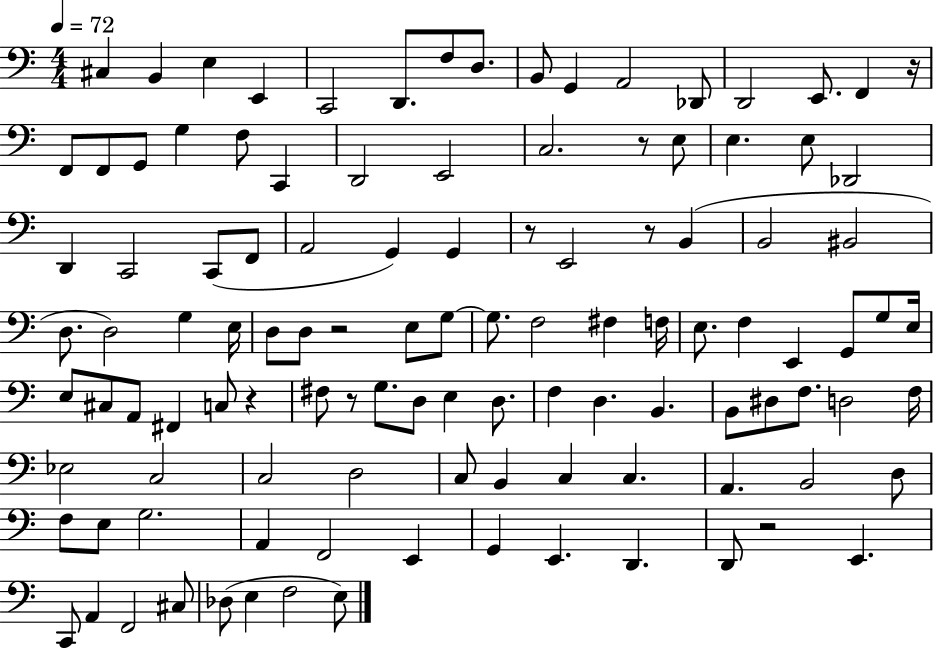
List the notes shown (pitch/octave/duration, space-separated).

C#3/q B2/q E3/q E2/q C2/h D2/e. F3/e D3/e. B2/e G2/q A2/h Db2/e D2/h E2/e. F2/q R/s F2/e F2/e G2/e G3/q F3/e C2/q D2/h E2/h C3/h. R/e E3/e E3/q. E3/e Db2/h D2/q C2/h C2/e F2/e A2/h G2/q G2/q R/e E2/h R/e B2/q B2/h B#2/h D3/e. D3/h G3/q E3/s D3/e D3/e R/h E3/e G3/e G3/e. F3/h F#3/q F3/s E3/e. F3/q E2/q G2/e G3/e E3/s E3/e C#3/e A2/e F#2/q C3/e R/q F#3/e R/e G3/e. D3/e E3/q D3/e. F3/q D3/q. B2/q. B2/e D#3/e F3/e. D3/h F3/s Eb3/h C3/h C3/h D3/h C3/e B2/q C3/q C3/q. A2/q. B2/h D3/e F3/e E3/e G3/h. A2/q F2/h E2/q G2/q E2/q. D2/q. D2/e R/h E2/q. C2/e A2/q F2/h C#3/e Db3/e E3/q F3/h E3/e